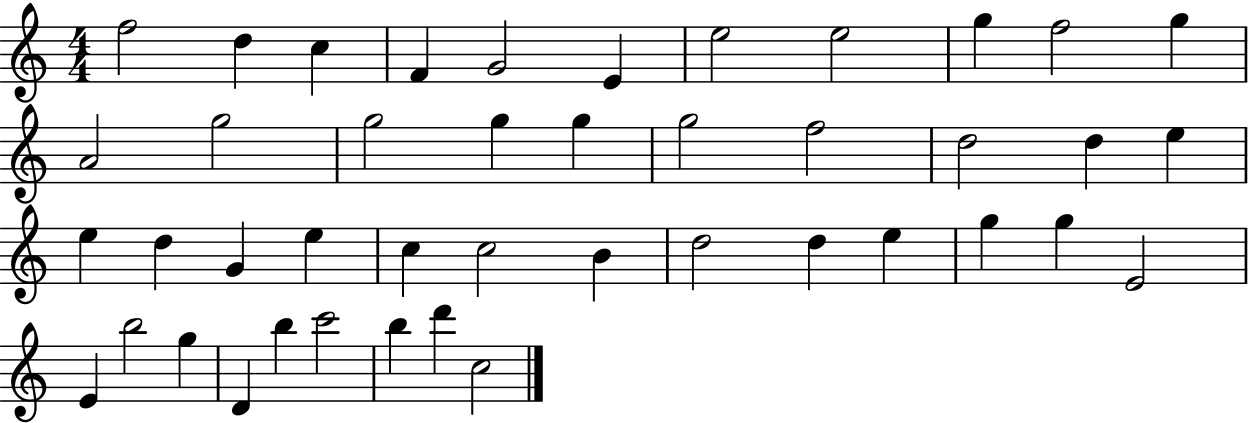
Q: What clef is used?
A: treble